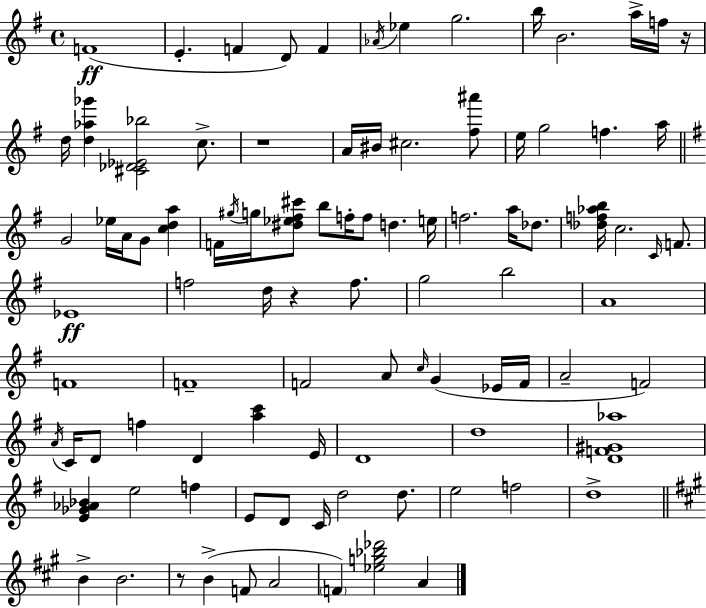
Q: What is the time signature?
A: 4/4